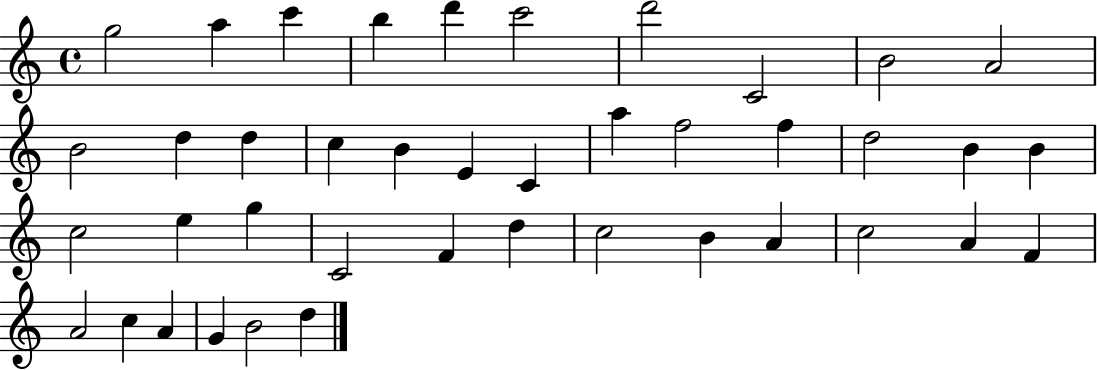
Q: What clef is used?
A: treble